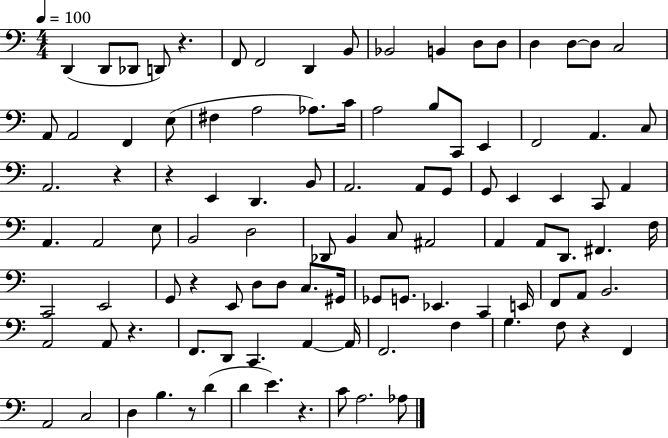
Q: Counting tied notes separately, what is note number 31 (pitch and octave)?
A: C3